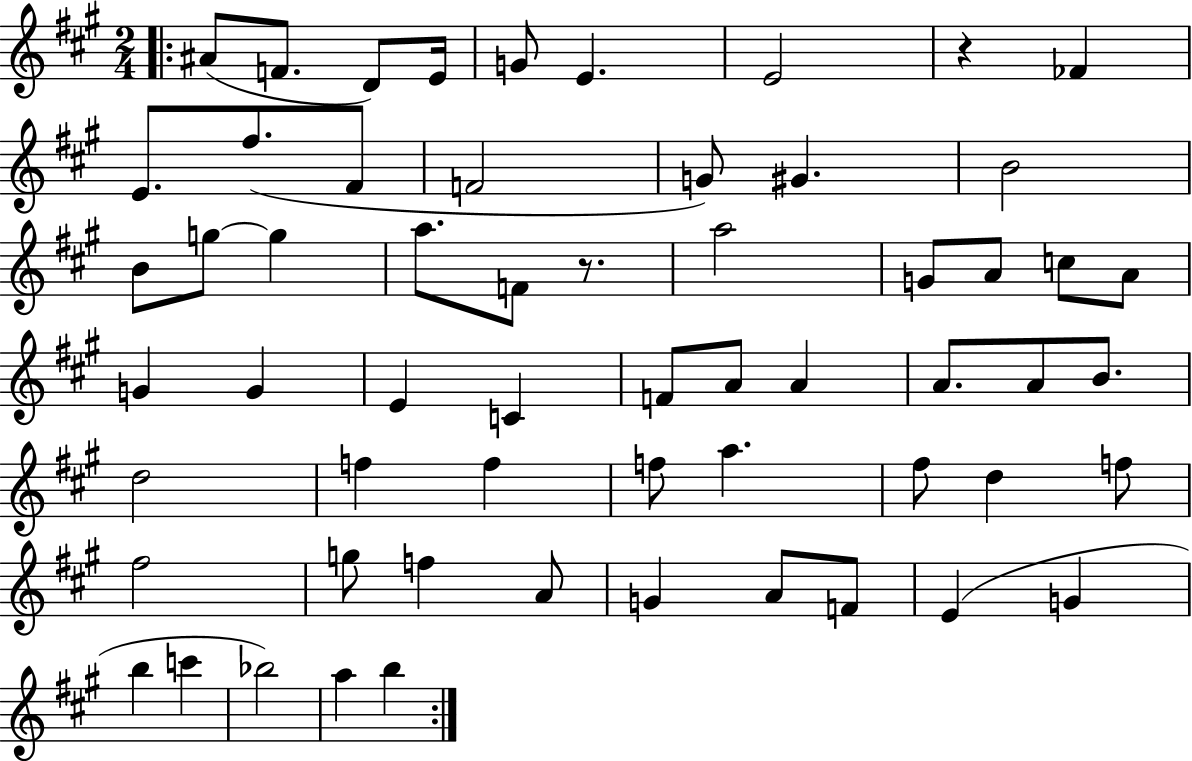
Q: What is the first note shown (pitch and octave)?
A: A#4